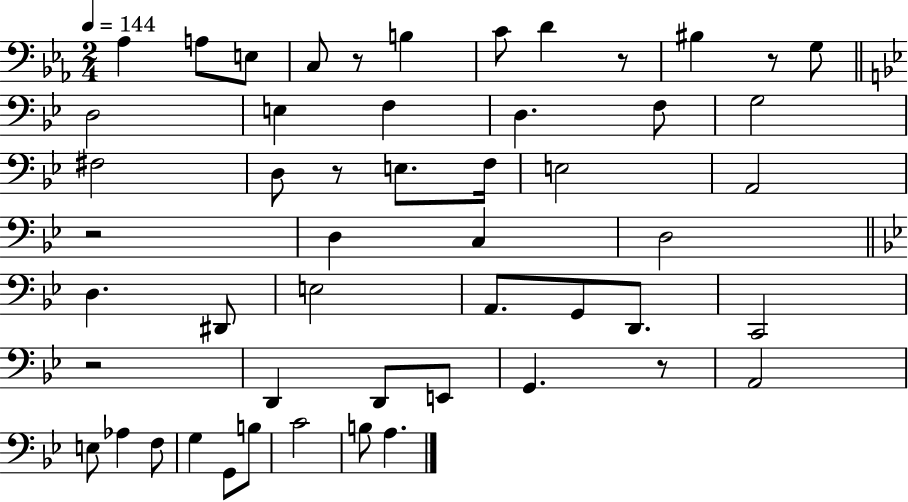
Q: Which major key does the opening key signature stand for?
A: Eb major